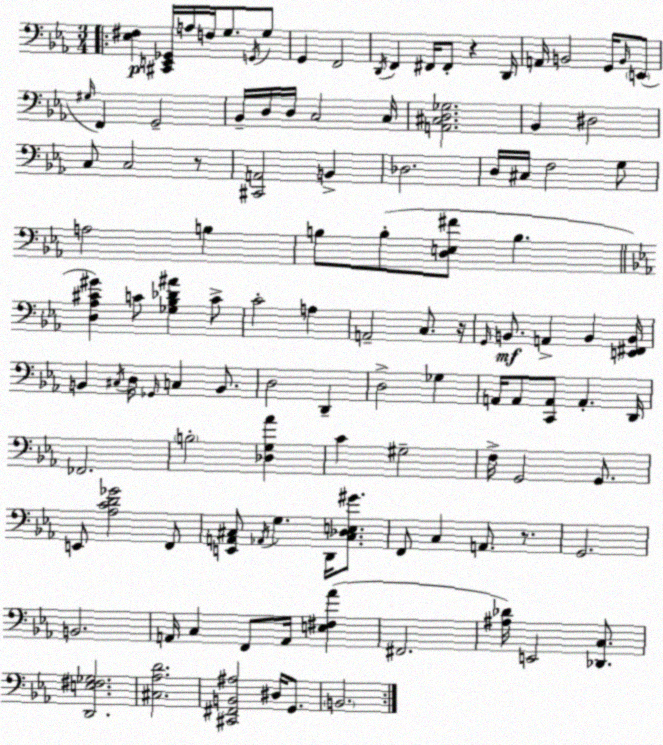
X:1
T:
M:3/4
L:1/8
K:Cm clef=bass
|: !p![E,^F,]2 [^C,,=E,,_G,,]/2 =A,/2 =F,/2 =G,3/2 {/=G,,/2} =G, | G,,2 F,,4 | {/D,,/2} F,,2 ^F,,/2 .^F,, z2 D,,/2 | =A,,/2 =B,,4 G,,/2 {=B,,/2} (=E,, |
{^G,/2} F,,2) !tenuto!=G,,4 | !tenuto!B,,/2 D,/2 D,/2 C,4 C,/2 | [=A,,^C,D,_G,]6 | B,,2 ^D,4 |
C, C,4 z | [^C,,=A,,]4 !accent!=B,,2 | _D,6 | D,/2 ^C,/2 F,4 G, |
=A,4 =B,2 | =B, (.=B, [D,=E,^F] =B,3 ||
K:Cm clef=bass
[D,A,^C^G]2) =C [_G,B,_D^A]2 !accent!=C | .C4 =A,2 | !tenuto!=A,,4 C,3/2 z/2 | {G,,/2} !mf!=B,,3/2 !accent!=A,,2 =B,,2 [=E,,^F,,=B,,]/2 |
=B,,2 {/^C,/2} D,/2 {_G,,/2} =C,2 =B,,3/2 | D,4 !tenuto!D,,2 | !accent!D,4 _G,2 | =A,,/2 =A,, [C,,=A,,] .=A,,3 D,,/2 |
_F,,6 | .=B,4 [_D,G,A]2 | C2 !tenuto!^G,4 | !accent!F,/2 G,,4 G,,3/2 |
=E,, [A,CD_G]4 F,, | [=E,,=A,,^C,] {/_A,,/2} G,3 D,,/2 [^C,_D,=E,^G]3/2 | F,, C,2 =A,,3/2 z3/2 | G,,6 |
=B,,6 | =A,,/2 C,2 F,, =A,,/2 ([=E,^F,_A]2 | ^F,,6 | [^A,_D]/2) =E,,4 [_D,,C,]3/2 |
[D,,=E,^F,_G,]6 | [^C,A,D]6 | [^C,,^F,,=B,,^A,]4 ^D,/2 G,,3/2 | =B,,6 :|